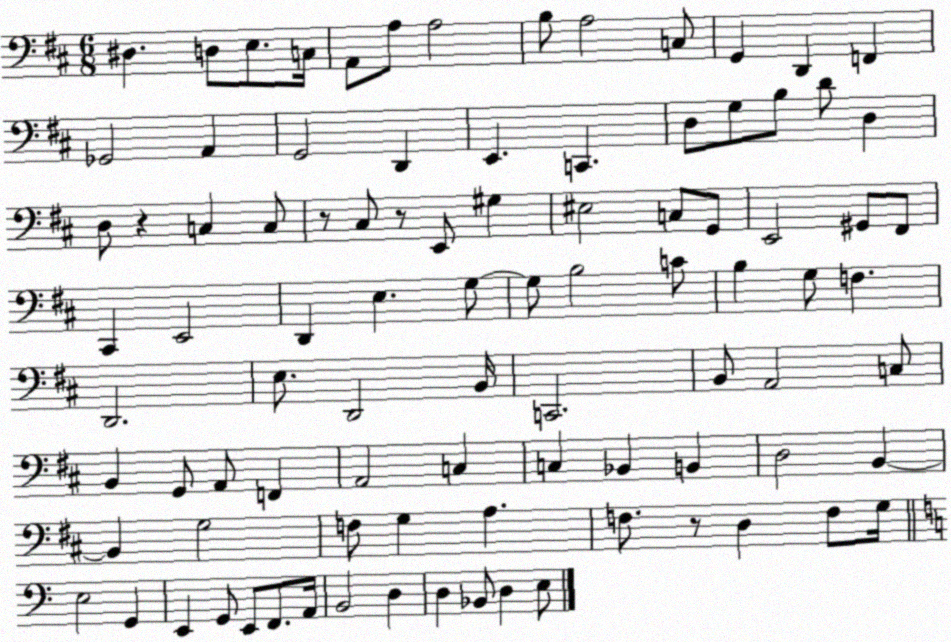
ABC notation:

X:1
T:
M:6/8
L:1/8
K:D clef=bass
^D,3 =D, E,3/2 =C,/2 | A,, A, A,4 | B, A,4 =C, | G,,2 D,,2 =F,,2 |
_G,,4 A,,2 | G,,4 D,,2 | E,,3 =C,,3 | D, G, B, D D,2 |
D, z2 =C,2 =C, | z C, z E,, ^G,2 | ^E,4 =C, G,, | E,,4 ^G,, F,, |
C,,2 E,,4 | D,,2 E,3 G,- | G, B,4 =C | B,2 G, =F,3 |
D,,6 | E,3/2 D,,4 B,,/2 | =C,,6 | B,, A,,4 =C, |
B,,2 G,, A,, =F,,2 | A,,4 =C,2 | =C,2 _B,,2 =B,,2 | D,4 B,,2- |
B,,2 G,4 | =F, G,2 A,3 | =F,3/2 z D,2 =F, G,/2 ||
K:C clef=bass
E,4 G,,2 | E,,2 G,, E,, F,,3/2 A,,/2 | B,,4 D,2 | D,2 _B,, D,2 E, |]